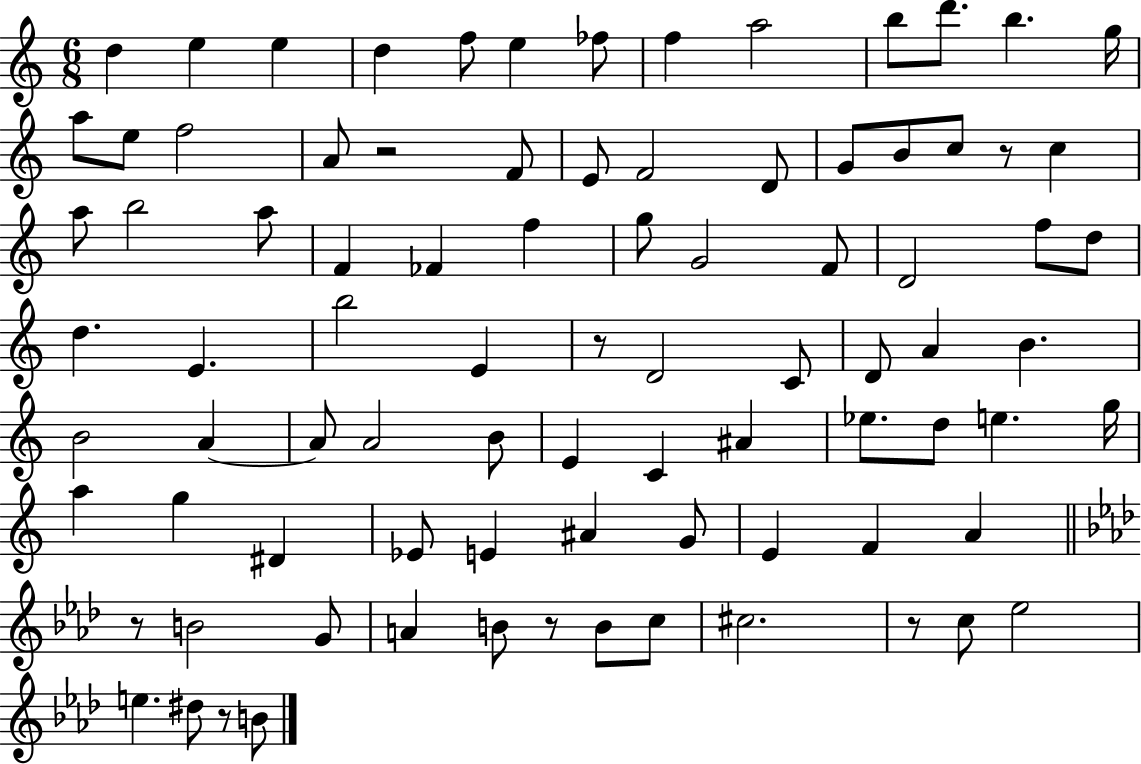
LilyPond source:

{
  \clef treble
  \numericTimeSignature
  \time 6/8
  \key c \major
  d''4 e''4 e''4 | d''4 f''8 e''4 fes''8 | f''4 a''2 | b''8 d'''8. b''4. g''16 | \break a''8 e''8 f''2 | a'8 r2 f'8 | e'8 f'2 d'8 | g'8 b'8 c''8 r8 c''4 | \break a''8 b''2 a''8 | f'4 fes'4 f''4 | g''8 g'2 f'8 | d'2 f''8 d''8 | \break d''4. e'4. | b''2 e'4 | r8 d'2 c'8 | d'8 a'4 b'4. | \break b'2 a'4~ | a'8 a'2 b'8 | e'4 c'4 ais'4 | ees''8. d''8 e''4. g''16 | \break a''4 g''4 dis'4 | ees'8 e'4 ais'4 g'8 | e'4 f'4 a'4 | \bar "||" \break \key f \minor r8 b'2 g'8 | a'4 b'8 r8 b'8 c''8 | cis''2. | r8 c''8 ees''2 | \break e''4. dis''8 r8 b'8 | \bar "|."
}